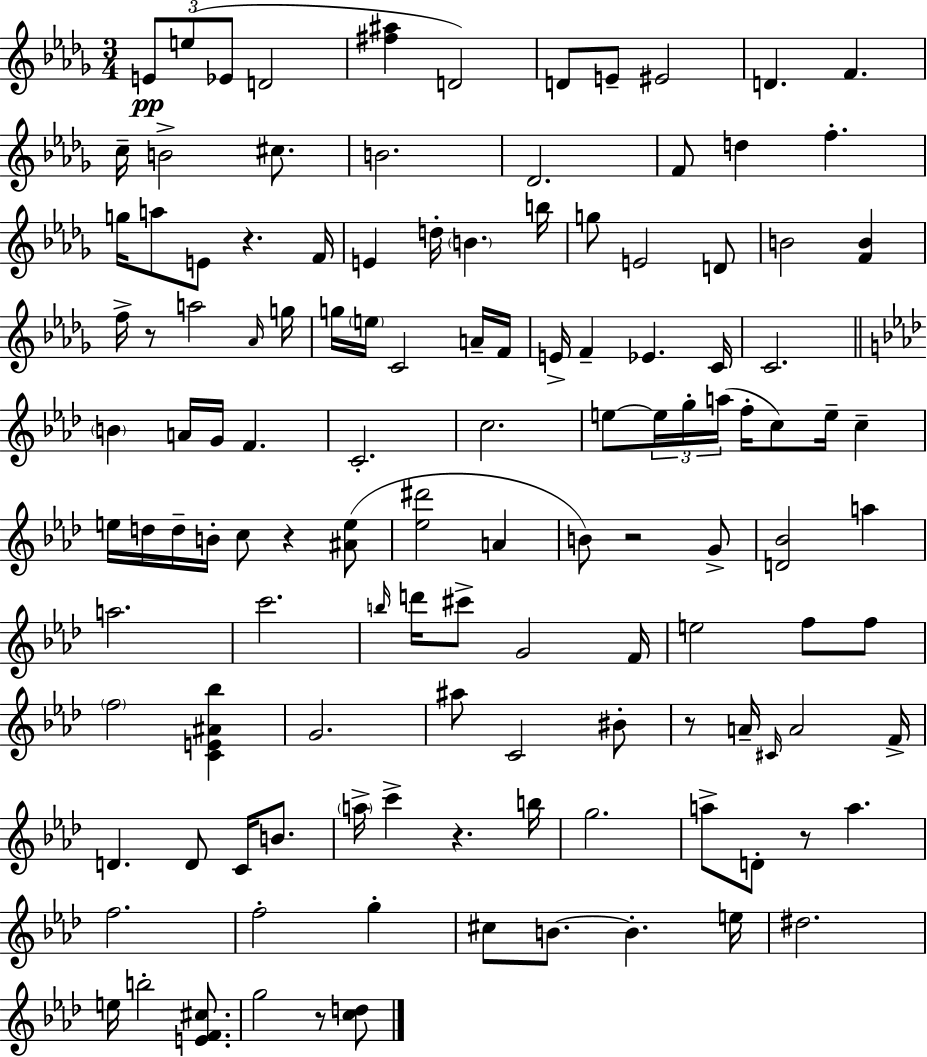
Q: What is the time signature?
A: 3/4